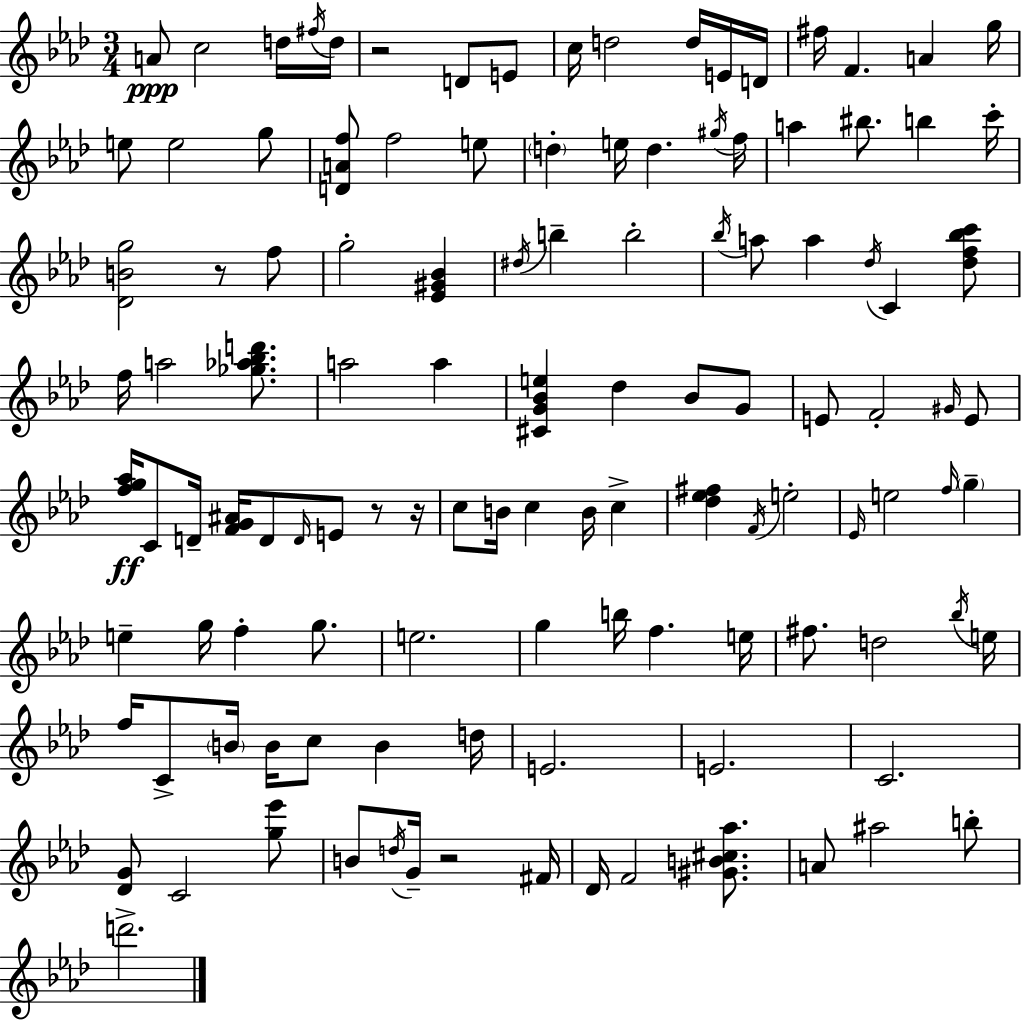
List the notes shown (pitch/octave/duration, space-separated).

A4/e C5/h D5/s {F#5/s} D5/s R/h D4/e E4/e C5/s D5/h D5/s E4/s D4/s F#5/s F4/q. A4/q G5/s E5/e E5/h G5/e [D4,A4,F5]/e F5/h E5/e D5/q E5/s D5/q. {G#5/s} F5/s A5/q B#5/e. B5/q C6/s [Db4,B4,G5]/h R/e F5/e G5/h [Eb4,G#4,Bb4]/q {D#5/s} B5/q B5/h {Bb5/s} A5/e A5/q {Db5/s} C4/q [Db5,F5,Bb5,C6]/e F5/s A5/h [Gb5,Ab5,Bb5,D6]/e. A5/h A5/q [C#4,G4,Bb4,E5]/q Db5/q Bb4/e G4/e E4/e F4/h {G#4/s} E4/e [F5,G5,Ab5]/s C4/e D4/s [F4,G4,A#4]/s D4/e {D4/s} E4/e R/e R/s C5/e B4/s C5/q B4/s C5/q [Db5,Eb5,F#5]/q {F4/s} E5/h {Eb4/s} E5/h {F5/s} G5/q E5/q G5/s F5/q G5/e. E5/h. G5/q B5/s F5/q. E5/s F#5/e. D5/h {Bb5/s} E5/s F5/s C4/e B4/s B4/s C5/e B4/q D5/s E4/h. E4/h. C4/h. [Db4,G4]/e C4/h [G5,Eb6]/e B4/e {D5/s} G4/s R/h F#4/s Db4/s F4/h [G#4,B4,C#5,Ab5]/e. A4/e A#5/h B5/e D6/h.